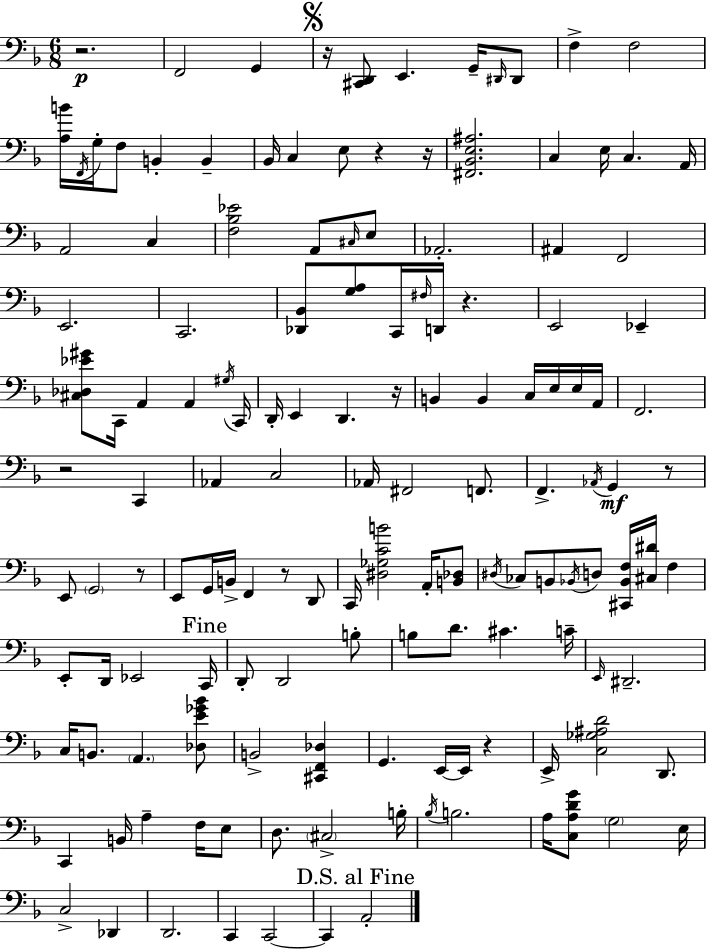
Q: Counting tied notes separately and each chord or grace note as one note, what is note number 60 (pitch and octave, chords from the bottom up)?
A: C3